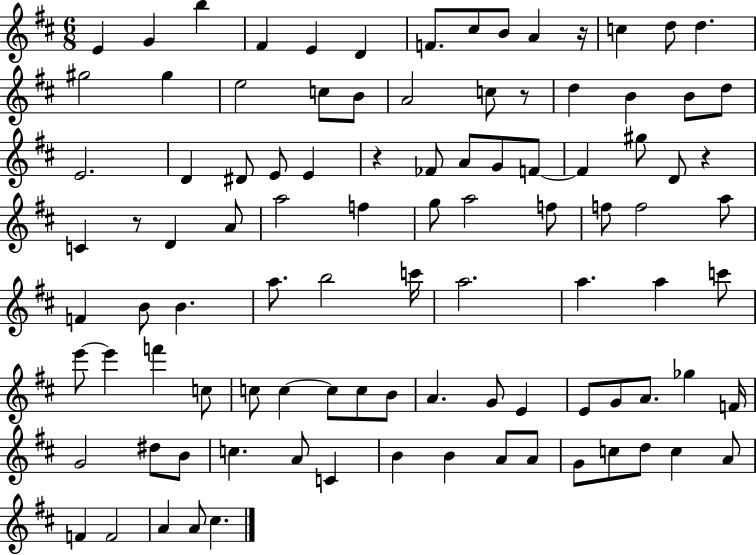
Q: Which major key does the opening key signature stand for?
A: D major